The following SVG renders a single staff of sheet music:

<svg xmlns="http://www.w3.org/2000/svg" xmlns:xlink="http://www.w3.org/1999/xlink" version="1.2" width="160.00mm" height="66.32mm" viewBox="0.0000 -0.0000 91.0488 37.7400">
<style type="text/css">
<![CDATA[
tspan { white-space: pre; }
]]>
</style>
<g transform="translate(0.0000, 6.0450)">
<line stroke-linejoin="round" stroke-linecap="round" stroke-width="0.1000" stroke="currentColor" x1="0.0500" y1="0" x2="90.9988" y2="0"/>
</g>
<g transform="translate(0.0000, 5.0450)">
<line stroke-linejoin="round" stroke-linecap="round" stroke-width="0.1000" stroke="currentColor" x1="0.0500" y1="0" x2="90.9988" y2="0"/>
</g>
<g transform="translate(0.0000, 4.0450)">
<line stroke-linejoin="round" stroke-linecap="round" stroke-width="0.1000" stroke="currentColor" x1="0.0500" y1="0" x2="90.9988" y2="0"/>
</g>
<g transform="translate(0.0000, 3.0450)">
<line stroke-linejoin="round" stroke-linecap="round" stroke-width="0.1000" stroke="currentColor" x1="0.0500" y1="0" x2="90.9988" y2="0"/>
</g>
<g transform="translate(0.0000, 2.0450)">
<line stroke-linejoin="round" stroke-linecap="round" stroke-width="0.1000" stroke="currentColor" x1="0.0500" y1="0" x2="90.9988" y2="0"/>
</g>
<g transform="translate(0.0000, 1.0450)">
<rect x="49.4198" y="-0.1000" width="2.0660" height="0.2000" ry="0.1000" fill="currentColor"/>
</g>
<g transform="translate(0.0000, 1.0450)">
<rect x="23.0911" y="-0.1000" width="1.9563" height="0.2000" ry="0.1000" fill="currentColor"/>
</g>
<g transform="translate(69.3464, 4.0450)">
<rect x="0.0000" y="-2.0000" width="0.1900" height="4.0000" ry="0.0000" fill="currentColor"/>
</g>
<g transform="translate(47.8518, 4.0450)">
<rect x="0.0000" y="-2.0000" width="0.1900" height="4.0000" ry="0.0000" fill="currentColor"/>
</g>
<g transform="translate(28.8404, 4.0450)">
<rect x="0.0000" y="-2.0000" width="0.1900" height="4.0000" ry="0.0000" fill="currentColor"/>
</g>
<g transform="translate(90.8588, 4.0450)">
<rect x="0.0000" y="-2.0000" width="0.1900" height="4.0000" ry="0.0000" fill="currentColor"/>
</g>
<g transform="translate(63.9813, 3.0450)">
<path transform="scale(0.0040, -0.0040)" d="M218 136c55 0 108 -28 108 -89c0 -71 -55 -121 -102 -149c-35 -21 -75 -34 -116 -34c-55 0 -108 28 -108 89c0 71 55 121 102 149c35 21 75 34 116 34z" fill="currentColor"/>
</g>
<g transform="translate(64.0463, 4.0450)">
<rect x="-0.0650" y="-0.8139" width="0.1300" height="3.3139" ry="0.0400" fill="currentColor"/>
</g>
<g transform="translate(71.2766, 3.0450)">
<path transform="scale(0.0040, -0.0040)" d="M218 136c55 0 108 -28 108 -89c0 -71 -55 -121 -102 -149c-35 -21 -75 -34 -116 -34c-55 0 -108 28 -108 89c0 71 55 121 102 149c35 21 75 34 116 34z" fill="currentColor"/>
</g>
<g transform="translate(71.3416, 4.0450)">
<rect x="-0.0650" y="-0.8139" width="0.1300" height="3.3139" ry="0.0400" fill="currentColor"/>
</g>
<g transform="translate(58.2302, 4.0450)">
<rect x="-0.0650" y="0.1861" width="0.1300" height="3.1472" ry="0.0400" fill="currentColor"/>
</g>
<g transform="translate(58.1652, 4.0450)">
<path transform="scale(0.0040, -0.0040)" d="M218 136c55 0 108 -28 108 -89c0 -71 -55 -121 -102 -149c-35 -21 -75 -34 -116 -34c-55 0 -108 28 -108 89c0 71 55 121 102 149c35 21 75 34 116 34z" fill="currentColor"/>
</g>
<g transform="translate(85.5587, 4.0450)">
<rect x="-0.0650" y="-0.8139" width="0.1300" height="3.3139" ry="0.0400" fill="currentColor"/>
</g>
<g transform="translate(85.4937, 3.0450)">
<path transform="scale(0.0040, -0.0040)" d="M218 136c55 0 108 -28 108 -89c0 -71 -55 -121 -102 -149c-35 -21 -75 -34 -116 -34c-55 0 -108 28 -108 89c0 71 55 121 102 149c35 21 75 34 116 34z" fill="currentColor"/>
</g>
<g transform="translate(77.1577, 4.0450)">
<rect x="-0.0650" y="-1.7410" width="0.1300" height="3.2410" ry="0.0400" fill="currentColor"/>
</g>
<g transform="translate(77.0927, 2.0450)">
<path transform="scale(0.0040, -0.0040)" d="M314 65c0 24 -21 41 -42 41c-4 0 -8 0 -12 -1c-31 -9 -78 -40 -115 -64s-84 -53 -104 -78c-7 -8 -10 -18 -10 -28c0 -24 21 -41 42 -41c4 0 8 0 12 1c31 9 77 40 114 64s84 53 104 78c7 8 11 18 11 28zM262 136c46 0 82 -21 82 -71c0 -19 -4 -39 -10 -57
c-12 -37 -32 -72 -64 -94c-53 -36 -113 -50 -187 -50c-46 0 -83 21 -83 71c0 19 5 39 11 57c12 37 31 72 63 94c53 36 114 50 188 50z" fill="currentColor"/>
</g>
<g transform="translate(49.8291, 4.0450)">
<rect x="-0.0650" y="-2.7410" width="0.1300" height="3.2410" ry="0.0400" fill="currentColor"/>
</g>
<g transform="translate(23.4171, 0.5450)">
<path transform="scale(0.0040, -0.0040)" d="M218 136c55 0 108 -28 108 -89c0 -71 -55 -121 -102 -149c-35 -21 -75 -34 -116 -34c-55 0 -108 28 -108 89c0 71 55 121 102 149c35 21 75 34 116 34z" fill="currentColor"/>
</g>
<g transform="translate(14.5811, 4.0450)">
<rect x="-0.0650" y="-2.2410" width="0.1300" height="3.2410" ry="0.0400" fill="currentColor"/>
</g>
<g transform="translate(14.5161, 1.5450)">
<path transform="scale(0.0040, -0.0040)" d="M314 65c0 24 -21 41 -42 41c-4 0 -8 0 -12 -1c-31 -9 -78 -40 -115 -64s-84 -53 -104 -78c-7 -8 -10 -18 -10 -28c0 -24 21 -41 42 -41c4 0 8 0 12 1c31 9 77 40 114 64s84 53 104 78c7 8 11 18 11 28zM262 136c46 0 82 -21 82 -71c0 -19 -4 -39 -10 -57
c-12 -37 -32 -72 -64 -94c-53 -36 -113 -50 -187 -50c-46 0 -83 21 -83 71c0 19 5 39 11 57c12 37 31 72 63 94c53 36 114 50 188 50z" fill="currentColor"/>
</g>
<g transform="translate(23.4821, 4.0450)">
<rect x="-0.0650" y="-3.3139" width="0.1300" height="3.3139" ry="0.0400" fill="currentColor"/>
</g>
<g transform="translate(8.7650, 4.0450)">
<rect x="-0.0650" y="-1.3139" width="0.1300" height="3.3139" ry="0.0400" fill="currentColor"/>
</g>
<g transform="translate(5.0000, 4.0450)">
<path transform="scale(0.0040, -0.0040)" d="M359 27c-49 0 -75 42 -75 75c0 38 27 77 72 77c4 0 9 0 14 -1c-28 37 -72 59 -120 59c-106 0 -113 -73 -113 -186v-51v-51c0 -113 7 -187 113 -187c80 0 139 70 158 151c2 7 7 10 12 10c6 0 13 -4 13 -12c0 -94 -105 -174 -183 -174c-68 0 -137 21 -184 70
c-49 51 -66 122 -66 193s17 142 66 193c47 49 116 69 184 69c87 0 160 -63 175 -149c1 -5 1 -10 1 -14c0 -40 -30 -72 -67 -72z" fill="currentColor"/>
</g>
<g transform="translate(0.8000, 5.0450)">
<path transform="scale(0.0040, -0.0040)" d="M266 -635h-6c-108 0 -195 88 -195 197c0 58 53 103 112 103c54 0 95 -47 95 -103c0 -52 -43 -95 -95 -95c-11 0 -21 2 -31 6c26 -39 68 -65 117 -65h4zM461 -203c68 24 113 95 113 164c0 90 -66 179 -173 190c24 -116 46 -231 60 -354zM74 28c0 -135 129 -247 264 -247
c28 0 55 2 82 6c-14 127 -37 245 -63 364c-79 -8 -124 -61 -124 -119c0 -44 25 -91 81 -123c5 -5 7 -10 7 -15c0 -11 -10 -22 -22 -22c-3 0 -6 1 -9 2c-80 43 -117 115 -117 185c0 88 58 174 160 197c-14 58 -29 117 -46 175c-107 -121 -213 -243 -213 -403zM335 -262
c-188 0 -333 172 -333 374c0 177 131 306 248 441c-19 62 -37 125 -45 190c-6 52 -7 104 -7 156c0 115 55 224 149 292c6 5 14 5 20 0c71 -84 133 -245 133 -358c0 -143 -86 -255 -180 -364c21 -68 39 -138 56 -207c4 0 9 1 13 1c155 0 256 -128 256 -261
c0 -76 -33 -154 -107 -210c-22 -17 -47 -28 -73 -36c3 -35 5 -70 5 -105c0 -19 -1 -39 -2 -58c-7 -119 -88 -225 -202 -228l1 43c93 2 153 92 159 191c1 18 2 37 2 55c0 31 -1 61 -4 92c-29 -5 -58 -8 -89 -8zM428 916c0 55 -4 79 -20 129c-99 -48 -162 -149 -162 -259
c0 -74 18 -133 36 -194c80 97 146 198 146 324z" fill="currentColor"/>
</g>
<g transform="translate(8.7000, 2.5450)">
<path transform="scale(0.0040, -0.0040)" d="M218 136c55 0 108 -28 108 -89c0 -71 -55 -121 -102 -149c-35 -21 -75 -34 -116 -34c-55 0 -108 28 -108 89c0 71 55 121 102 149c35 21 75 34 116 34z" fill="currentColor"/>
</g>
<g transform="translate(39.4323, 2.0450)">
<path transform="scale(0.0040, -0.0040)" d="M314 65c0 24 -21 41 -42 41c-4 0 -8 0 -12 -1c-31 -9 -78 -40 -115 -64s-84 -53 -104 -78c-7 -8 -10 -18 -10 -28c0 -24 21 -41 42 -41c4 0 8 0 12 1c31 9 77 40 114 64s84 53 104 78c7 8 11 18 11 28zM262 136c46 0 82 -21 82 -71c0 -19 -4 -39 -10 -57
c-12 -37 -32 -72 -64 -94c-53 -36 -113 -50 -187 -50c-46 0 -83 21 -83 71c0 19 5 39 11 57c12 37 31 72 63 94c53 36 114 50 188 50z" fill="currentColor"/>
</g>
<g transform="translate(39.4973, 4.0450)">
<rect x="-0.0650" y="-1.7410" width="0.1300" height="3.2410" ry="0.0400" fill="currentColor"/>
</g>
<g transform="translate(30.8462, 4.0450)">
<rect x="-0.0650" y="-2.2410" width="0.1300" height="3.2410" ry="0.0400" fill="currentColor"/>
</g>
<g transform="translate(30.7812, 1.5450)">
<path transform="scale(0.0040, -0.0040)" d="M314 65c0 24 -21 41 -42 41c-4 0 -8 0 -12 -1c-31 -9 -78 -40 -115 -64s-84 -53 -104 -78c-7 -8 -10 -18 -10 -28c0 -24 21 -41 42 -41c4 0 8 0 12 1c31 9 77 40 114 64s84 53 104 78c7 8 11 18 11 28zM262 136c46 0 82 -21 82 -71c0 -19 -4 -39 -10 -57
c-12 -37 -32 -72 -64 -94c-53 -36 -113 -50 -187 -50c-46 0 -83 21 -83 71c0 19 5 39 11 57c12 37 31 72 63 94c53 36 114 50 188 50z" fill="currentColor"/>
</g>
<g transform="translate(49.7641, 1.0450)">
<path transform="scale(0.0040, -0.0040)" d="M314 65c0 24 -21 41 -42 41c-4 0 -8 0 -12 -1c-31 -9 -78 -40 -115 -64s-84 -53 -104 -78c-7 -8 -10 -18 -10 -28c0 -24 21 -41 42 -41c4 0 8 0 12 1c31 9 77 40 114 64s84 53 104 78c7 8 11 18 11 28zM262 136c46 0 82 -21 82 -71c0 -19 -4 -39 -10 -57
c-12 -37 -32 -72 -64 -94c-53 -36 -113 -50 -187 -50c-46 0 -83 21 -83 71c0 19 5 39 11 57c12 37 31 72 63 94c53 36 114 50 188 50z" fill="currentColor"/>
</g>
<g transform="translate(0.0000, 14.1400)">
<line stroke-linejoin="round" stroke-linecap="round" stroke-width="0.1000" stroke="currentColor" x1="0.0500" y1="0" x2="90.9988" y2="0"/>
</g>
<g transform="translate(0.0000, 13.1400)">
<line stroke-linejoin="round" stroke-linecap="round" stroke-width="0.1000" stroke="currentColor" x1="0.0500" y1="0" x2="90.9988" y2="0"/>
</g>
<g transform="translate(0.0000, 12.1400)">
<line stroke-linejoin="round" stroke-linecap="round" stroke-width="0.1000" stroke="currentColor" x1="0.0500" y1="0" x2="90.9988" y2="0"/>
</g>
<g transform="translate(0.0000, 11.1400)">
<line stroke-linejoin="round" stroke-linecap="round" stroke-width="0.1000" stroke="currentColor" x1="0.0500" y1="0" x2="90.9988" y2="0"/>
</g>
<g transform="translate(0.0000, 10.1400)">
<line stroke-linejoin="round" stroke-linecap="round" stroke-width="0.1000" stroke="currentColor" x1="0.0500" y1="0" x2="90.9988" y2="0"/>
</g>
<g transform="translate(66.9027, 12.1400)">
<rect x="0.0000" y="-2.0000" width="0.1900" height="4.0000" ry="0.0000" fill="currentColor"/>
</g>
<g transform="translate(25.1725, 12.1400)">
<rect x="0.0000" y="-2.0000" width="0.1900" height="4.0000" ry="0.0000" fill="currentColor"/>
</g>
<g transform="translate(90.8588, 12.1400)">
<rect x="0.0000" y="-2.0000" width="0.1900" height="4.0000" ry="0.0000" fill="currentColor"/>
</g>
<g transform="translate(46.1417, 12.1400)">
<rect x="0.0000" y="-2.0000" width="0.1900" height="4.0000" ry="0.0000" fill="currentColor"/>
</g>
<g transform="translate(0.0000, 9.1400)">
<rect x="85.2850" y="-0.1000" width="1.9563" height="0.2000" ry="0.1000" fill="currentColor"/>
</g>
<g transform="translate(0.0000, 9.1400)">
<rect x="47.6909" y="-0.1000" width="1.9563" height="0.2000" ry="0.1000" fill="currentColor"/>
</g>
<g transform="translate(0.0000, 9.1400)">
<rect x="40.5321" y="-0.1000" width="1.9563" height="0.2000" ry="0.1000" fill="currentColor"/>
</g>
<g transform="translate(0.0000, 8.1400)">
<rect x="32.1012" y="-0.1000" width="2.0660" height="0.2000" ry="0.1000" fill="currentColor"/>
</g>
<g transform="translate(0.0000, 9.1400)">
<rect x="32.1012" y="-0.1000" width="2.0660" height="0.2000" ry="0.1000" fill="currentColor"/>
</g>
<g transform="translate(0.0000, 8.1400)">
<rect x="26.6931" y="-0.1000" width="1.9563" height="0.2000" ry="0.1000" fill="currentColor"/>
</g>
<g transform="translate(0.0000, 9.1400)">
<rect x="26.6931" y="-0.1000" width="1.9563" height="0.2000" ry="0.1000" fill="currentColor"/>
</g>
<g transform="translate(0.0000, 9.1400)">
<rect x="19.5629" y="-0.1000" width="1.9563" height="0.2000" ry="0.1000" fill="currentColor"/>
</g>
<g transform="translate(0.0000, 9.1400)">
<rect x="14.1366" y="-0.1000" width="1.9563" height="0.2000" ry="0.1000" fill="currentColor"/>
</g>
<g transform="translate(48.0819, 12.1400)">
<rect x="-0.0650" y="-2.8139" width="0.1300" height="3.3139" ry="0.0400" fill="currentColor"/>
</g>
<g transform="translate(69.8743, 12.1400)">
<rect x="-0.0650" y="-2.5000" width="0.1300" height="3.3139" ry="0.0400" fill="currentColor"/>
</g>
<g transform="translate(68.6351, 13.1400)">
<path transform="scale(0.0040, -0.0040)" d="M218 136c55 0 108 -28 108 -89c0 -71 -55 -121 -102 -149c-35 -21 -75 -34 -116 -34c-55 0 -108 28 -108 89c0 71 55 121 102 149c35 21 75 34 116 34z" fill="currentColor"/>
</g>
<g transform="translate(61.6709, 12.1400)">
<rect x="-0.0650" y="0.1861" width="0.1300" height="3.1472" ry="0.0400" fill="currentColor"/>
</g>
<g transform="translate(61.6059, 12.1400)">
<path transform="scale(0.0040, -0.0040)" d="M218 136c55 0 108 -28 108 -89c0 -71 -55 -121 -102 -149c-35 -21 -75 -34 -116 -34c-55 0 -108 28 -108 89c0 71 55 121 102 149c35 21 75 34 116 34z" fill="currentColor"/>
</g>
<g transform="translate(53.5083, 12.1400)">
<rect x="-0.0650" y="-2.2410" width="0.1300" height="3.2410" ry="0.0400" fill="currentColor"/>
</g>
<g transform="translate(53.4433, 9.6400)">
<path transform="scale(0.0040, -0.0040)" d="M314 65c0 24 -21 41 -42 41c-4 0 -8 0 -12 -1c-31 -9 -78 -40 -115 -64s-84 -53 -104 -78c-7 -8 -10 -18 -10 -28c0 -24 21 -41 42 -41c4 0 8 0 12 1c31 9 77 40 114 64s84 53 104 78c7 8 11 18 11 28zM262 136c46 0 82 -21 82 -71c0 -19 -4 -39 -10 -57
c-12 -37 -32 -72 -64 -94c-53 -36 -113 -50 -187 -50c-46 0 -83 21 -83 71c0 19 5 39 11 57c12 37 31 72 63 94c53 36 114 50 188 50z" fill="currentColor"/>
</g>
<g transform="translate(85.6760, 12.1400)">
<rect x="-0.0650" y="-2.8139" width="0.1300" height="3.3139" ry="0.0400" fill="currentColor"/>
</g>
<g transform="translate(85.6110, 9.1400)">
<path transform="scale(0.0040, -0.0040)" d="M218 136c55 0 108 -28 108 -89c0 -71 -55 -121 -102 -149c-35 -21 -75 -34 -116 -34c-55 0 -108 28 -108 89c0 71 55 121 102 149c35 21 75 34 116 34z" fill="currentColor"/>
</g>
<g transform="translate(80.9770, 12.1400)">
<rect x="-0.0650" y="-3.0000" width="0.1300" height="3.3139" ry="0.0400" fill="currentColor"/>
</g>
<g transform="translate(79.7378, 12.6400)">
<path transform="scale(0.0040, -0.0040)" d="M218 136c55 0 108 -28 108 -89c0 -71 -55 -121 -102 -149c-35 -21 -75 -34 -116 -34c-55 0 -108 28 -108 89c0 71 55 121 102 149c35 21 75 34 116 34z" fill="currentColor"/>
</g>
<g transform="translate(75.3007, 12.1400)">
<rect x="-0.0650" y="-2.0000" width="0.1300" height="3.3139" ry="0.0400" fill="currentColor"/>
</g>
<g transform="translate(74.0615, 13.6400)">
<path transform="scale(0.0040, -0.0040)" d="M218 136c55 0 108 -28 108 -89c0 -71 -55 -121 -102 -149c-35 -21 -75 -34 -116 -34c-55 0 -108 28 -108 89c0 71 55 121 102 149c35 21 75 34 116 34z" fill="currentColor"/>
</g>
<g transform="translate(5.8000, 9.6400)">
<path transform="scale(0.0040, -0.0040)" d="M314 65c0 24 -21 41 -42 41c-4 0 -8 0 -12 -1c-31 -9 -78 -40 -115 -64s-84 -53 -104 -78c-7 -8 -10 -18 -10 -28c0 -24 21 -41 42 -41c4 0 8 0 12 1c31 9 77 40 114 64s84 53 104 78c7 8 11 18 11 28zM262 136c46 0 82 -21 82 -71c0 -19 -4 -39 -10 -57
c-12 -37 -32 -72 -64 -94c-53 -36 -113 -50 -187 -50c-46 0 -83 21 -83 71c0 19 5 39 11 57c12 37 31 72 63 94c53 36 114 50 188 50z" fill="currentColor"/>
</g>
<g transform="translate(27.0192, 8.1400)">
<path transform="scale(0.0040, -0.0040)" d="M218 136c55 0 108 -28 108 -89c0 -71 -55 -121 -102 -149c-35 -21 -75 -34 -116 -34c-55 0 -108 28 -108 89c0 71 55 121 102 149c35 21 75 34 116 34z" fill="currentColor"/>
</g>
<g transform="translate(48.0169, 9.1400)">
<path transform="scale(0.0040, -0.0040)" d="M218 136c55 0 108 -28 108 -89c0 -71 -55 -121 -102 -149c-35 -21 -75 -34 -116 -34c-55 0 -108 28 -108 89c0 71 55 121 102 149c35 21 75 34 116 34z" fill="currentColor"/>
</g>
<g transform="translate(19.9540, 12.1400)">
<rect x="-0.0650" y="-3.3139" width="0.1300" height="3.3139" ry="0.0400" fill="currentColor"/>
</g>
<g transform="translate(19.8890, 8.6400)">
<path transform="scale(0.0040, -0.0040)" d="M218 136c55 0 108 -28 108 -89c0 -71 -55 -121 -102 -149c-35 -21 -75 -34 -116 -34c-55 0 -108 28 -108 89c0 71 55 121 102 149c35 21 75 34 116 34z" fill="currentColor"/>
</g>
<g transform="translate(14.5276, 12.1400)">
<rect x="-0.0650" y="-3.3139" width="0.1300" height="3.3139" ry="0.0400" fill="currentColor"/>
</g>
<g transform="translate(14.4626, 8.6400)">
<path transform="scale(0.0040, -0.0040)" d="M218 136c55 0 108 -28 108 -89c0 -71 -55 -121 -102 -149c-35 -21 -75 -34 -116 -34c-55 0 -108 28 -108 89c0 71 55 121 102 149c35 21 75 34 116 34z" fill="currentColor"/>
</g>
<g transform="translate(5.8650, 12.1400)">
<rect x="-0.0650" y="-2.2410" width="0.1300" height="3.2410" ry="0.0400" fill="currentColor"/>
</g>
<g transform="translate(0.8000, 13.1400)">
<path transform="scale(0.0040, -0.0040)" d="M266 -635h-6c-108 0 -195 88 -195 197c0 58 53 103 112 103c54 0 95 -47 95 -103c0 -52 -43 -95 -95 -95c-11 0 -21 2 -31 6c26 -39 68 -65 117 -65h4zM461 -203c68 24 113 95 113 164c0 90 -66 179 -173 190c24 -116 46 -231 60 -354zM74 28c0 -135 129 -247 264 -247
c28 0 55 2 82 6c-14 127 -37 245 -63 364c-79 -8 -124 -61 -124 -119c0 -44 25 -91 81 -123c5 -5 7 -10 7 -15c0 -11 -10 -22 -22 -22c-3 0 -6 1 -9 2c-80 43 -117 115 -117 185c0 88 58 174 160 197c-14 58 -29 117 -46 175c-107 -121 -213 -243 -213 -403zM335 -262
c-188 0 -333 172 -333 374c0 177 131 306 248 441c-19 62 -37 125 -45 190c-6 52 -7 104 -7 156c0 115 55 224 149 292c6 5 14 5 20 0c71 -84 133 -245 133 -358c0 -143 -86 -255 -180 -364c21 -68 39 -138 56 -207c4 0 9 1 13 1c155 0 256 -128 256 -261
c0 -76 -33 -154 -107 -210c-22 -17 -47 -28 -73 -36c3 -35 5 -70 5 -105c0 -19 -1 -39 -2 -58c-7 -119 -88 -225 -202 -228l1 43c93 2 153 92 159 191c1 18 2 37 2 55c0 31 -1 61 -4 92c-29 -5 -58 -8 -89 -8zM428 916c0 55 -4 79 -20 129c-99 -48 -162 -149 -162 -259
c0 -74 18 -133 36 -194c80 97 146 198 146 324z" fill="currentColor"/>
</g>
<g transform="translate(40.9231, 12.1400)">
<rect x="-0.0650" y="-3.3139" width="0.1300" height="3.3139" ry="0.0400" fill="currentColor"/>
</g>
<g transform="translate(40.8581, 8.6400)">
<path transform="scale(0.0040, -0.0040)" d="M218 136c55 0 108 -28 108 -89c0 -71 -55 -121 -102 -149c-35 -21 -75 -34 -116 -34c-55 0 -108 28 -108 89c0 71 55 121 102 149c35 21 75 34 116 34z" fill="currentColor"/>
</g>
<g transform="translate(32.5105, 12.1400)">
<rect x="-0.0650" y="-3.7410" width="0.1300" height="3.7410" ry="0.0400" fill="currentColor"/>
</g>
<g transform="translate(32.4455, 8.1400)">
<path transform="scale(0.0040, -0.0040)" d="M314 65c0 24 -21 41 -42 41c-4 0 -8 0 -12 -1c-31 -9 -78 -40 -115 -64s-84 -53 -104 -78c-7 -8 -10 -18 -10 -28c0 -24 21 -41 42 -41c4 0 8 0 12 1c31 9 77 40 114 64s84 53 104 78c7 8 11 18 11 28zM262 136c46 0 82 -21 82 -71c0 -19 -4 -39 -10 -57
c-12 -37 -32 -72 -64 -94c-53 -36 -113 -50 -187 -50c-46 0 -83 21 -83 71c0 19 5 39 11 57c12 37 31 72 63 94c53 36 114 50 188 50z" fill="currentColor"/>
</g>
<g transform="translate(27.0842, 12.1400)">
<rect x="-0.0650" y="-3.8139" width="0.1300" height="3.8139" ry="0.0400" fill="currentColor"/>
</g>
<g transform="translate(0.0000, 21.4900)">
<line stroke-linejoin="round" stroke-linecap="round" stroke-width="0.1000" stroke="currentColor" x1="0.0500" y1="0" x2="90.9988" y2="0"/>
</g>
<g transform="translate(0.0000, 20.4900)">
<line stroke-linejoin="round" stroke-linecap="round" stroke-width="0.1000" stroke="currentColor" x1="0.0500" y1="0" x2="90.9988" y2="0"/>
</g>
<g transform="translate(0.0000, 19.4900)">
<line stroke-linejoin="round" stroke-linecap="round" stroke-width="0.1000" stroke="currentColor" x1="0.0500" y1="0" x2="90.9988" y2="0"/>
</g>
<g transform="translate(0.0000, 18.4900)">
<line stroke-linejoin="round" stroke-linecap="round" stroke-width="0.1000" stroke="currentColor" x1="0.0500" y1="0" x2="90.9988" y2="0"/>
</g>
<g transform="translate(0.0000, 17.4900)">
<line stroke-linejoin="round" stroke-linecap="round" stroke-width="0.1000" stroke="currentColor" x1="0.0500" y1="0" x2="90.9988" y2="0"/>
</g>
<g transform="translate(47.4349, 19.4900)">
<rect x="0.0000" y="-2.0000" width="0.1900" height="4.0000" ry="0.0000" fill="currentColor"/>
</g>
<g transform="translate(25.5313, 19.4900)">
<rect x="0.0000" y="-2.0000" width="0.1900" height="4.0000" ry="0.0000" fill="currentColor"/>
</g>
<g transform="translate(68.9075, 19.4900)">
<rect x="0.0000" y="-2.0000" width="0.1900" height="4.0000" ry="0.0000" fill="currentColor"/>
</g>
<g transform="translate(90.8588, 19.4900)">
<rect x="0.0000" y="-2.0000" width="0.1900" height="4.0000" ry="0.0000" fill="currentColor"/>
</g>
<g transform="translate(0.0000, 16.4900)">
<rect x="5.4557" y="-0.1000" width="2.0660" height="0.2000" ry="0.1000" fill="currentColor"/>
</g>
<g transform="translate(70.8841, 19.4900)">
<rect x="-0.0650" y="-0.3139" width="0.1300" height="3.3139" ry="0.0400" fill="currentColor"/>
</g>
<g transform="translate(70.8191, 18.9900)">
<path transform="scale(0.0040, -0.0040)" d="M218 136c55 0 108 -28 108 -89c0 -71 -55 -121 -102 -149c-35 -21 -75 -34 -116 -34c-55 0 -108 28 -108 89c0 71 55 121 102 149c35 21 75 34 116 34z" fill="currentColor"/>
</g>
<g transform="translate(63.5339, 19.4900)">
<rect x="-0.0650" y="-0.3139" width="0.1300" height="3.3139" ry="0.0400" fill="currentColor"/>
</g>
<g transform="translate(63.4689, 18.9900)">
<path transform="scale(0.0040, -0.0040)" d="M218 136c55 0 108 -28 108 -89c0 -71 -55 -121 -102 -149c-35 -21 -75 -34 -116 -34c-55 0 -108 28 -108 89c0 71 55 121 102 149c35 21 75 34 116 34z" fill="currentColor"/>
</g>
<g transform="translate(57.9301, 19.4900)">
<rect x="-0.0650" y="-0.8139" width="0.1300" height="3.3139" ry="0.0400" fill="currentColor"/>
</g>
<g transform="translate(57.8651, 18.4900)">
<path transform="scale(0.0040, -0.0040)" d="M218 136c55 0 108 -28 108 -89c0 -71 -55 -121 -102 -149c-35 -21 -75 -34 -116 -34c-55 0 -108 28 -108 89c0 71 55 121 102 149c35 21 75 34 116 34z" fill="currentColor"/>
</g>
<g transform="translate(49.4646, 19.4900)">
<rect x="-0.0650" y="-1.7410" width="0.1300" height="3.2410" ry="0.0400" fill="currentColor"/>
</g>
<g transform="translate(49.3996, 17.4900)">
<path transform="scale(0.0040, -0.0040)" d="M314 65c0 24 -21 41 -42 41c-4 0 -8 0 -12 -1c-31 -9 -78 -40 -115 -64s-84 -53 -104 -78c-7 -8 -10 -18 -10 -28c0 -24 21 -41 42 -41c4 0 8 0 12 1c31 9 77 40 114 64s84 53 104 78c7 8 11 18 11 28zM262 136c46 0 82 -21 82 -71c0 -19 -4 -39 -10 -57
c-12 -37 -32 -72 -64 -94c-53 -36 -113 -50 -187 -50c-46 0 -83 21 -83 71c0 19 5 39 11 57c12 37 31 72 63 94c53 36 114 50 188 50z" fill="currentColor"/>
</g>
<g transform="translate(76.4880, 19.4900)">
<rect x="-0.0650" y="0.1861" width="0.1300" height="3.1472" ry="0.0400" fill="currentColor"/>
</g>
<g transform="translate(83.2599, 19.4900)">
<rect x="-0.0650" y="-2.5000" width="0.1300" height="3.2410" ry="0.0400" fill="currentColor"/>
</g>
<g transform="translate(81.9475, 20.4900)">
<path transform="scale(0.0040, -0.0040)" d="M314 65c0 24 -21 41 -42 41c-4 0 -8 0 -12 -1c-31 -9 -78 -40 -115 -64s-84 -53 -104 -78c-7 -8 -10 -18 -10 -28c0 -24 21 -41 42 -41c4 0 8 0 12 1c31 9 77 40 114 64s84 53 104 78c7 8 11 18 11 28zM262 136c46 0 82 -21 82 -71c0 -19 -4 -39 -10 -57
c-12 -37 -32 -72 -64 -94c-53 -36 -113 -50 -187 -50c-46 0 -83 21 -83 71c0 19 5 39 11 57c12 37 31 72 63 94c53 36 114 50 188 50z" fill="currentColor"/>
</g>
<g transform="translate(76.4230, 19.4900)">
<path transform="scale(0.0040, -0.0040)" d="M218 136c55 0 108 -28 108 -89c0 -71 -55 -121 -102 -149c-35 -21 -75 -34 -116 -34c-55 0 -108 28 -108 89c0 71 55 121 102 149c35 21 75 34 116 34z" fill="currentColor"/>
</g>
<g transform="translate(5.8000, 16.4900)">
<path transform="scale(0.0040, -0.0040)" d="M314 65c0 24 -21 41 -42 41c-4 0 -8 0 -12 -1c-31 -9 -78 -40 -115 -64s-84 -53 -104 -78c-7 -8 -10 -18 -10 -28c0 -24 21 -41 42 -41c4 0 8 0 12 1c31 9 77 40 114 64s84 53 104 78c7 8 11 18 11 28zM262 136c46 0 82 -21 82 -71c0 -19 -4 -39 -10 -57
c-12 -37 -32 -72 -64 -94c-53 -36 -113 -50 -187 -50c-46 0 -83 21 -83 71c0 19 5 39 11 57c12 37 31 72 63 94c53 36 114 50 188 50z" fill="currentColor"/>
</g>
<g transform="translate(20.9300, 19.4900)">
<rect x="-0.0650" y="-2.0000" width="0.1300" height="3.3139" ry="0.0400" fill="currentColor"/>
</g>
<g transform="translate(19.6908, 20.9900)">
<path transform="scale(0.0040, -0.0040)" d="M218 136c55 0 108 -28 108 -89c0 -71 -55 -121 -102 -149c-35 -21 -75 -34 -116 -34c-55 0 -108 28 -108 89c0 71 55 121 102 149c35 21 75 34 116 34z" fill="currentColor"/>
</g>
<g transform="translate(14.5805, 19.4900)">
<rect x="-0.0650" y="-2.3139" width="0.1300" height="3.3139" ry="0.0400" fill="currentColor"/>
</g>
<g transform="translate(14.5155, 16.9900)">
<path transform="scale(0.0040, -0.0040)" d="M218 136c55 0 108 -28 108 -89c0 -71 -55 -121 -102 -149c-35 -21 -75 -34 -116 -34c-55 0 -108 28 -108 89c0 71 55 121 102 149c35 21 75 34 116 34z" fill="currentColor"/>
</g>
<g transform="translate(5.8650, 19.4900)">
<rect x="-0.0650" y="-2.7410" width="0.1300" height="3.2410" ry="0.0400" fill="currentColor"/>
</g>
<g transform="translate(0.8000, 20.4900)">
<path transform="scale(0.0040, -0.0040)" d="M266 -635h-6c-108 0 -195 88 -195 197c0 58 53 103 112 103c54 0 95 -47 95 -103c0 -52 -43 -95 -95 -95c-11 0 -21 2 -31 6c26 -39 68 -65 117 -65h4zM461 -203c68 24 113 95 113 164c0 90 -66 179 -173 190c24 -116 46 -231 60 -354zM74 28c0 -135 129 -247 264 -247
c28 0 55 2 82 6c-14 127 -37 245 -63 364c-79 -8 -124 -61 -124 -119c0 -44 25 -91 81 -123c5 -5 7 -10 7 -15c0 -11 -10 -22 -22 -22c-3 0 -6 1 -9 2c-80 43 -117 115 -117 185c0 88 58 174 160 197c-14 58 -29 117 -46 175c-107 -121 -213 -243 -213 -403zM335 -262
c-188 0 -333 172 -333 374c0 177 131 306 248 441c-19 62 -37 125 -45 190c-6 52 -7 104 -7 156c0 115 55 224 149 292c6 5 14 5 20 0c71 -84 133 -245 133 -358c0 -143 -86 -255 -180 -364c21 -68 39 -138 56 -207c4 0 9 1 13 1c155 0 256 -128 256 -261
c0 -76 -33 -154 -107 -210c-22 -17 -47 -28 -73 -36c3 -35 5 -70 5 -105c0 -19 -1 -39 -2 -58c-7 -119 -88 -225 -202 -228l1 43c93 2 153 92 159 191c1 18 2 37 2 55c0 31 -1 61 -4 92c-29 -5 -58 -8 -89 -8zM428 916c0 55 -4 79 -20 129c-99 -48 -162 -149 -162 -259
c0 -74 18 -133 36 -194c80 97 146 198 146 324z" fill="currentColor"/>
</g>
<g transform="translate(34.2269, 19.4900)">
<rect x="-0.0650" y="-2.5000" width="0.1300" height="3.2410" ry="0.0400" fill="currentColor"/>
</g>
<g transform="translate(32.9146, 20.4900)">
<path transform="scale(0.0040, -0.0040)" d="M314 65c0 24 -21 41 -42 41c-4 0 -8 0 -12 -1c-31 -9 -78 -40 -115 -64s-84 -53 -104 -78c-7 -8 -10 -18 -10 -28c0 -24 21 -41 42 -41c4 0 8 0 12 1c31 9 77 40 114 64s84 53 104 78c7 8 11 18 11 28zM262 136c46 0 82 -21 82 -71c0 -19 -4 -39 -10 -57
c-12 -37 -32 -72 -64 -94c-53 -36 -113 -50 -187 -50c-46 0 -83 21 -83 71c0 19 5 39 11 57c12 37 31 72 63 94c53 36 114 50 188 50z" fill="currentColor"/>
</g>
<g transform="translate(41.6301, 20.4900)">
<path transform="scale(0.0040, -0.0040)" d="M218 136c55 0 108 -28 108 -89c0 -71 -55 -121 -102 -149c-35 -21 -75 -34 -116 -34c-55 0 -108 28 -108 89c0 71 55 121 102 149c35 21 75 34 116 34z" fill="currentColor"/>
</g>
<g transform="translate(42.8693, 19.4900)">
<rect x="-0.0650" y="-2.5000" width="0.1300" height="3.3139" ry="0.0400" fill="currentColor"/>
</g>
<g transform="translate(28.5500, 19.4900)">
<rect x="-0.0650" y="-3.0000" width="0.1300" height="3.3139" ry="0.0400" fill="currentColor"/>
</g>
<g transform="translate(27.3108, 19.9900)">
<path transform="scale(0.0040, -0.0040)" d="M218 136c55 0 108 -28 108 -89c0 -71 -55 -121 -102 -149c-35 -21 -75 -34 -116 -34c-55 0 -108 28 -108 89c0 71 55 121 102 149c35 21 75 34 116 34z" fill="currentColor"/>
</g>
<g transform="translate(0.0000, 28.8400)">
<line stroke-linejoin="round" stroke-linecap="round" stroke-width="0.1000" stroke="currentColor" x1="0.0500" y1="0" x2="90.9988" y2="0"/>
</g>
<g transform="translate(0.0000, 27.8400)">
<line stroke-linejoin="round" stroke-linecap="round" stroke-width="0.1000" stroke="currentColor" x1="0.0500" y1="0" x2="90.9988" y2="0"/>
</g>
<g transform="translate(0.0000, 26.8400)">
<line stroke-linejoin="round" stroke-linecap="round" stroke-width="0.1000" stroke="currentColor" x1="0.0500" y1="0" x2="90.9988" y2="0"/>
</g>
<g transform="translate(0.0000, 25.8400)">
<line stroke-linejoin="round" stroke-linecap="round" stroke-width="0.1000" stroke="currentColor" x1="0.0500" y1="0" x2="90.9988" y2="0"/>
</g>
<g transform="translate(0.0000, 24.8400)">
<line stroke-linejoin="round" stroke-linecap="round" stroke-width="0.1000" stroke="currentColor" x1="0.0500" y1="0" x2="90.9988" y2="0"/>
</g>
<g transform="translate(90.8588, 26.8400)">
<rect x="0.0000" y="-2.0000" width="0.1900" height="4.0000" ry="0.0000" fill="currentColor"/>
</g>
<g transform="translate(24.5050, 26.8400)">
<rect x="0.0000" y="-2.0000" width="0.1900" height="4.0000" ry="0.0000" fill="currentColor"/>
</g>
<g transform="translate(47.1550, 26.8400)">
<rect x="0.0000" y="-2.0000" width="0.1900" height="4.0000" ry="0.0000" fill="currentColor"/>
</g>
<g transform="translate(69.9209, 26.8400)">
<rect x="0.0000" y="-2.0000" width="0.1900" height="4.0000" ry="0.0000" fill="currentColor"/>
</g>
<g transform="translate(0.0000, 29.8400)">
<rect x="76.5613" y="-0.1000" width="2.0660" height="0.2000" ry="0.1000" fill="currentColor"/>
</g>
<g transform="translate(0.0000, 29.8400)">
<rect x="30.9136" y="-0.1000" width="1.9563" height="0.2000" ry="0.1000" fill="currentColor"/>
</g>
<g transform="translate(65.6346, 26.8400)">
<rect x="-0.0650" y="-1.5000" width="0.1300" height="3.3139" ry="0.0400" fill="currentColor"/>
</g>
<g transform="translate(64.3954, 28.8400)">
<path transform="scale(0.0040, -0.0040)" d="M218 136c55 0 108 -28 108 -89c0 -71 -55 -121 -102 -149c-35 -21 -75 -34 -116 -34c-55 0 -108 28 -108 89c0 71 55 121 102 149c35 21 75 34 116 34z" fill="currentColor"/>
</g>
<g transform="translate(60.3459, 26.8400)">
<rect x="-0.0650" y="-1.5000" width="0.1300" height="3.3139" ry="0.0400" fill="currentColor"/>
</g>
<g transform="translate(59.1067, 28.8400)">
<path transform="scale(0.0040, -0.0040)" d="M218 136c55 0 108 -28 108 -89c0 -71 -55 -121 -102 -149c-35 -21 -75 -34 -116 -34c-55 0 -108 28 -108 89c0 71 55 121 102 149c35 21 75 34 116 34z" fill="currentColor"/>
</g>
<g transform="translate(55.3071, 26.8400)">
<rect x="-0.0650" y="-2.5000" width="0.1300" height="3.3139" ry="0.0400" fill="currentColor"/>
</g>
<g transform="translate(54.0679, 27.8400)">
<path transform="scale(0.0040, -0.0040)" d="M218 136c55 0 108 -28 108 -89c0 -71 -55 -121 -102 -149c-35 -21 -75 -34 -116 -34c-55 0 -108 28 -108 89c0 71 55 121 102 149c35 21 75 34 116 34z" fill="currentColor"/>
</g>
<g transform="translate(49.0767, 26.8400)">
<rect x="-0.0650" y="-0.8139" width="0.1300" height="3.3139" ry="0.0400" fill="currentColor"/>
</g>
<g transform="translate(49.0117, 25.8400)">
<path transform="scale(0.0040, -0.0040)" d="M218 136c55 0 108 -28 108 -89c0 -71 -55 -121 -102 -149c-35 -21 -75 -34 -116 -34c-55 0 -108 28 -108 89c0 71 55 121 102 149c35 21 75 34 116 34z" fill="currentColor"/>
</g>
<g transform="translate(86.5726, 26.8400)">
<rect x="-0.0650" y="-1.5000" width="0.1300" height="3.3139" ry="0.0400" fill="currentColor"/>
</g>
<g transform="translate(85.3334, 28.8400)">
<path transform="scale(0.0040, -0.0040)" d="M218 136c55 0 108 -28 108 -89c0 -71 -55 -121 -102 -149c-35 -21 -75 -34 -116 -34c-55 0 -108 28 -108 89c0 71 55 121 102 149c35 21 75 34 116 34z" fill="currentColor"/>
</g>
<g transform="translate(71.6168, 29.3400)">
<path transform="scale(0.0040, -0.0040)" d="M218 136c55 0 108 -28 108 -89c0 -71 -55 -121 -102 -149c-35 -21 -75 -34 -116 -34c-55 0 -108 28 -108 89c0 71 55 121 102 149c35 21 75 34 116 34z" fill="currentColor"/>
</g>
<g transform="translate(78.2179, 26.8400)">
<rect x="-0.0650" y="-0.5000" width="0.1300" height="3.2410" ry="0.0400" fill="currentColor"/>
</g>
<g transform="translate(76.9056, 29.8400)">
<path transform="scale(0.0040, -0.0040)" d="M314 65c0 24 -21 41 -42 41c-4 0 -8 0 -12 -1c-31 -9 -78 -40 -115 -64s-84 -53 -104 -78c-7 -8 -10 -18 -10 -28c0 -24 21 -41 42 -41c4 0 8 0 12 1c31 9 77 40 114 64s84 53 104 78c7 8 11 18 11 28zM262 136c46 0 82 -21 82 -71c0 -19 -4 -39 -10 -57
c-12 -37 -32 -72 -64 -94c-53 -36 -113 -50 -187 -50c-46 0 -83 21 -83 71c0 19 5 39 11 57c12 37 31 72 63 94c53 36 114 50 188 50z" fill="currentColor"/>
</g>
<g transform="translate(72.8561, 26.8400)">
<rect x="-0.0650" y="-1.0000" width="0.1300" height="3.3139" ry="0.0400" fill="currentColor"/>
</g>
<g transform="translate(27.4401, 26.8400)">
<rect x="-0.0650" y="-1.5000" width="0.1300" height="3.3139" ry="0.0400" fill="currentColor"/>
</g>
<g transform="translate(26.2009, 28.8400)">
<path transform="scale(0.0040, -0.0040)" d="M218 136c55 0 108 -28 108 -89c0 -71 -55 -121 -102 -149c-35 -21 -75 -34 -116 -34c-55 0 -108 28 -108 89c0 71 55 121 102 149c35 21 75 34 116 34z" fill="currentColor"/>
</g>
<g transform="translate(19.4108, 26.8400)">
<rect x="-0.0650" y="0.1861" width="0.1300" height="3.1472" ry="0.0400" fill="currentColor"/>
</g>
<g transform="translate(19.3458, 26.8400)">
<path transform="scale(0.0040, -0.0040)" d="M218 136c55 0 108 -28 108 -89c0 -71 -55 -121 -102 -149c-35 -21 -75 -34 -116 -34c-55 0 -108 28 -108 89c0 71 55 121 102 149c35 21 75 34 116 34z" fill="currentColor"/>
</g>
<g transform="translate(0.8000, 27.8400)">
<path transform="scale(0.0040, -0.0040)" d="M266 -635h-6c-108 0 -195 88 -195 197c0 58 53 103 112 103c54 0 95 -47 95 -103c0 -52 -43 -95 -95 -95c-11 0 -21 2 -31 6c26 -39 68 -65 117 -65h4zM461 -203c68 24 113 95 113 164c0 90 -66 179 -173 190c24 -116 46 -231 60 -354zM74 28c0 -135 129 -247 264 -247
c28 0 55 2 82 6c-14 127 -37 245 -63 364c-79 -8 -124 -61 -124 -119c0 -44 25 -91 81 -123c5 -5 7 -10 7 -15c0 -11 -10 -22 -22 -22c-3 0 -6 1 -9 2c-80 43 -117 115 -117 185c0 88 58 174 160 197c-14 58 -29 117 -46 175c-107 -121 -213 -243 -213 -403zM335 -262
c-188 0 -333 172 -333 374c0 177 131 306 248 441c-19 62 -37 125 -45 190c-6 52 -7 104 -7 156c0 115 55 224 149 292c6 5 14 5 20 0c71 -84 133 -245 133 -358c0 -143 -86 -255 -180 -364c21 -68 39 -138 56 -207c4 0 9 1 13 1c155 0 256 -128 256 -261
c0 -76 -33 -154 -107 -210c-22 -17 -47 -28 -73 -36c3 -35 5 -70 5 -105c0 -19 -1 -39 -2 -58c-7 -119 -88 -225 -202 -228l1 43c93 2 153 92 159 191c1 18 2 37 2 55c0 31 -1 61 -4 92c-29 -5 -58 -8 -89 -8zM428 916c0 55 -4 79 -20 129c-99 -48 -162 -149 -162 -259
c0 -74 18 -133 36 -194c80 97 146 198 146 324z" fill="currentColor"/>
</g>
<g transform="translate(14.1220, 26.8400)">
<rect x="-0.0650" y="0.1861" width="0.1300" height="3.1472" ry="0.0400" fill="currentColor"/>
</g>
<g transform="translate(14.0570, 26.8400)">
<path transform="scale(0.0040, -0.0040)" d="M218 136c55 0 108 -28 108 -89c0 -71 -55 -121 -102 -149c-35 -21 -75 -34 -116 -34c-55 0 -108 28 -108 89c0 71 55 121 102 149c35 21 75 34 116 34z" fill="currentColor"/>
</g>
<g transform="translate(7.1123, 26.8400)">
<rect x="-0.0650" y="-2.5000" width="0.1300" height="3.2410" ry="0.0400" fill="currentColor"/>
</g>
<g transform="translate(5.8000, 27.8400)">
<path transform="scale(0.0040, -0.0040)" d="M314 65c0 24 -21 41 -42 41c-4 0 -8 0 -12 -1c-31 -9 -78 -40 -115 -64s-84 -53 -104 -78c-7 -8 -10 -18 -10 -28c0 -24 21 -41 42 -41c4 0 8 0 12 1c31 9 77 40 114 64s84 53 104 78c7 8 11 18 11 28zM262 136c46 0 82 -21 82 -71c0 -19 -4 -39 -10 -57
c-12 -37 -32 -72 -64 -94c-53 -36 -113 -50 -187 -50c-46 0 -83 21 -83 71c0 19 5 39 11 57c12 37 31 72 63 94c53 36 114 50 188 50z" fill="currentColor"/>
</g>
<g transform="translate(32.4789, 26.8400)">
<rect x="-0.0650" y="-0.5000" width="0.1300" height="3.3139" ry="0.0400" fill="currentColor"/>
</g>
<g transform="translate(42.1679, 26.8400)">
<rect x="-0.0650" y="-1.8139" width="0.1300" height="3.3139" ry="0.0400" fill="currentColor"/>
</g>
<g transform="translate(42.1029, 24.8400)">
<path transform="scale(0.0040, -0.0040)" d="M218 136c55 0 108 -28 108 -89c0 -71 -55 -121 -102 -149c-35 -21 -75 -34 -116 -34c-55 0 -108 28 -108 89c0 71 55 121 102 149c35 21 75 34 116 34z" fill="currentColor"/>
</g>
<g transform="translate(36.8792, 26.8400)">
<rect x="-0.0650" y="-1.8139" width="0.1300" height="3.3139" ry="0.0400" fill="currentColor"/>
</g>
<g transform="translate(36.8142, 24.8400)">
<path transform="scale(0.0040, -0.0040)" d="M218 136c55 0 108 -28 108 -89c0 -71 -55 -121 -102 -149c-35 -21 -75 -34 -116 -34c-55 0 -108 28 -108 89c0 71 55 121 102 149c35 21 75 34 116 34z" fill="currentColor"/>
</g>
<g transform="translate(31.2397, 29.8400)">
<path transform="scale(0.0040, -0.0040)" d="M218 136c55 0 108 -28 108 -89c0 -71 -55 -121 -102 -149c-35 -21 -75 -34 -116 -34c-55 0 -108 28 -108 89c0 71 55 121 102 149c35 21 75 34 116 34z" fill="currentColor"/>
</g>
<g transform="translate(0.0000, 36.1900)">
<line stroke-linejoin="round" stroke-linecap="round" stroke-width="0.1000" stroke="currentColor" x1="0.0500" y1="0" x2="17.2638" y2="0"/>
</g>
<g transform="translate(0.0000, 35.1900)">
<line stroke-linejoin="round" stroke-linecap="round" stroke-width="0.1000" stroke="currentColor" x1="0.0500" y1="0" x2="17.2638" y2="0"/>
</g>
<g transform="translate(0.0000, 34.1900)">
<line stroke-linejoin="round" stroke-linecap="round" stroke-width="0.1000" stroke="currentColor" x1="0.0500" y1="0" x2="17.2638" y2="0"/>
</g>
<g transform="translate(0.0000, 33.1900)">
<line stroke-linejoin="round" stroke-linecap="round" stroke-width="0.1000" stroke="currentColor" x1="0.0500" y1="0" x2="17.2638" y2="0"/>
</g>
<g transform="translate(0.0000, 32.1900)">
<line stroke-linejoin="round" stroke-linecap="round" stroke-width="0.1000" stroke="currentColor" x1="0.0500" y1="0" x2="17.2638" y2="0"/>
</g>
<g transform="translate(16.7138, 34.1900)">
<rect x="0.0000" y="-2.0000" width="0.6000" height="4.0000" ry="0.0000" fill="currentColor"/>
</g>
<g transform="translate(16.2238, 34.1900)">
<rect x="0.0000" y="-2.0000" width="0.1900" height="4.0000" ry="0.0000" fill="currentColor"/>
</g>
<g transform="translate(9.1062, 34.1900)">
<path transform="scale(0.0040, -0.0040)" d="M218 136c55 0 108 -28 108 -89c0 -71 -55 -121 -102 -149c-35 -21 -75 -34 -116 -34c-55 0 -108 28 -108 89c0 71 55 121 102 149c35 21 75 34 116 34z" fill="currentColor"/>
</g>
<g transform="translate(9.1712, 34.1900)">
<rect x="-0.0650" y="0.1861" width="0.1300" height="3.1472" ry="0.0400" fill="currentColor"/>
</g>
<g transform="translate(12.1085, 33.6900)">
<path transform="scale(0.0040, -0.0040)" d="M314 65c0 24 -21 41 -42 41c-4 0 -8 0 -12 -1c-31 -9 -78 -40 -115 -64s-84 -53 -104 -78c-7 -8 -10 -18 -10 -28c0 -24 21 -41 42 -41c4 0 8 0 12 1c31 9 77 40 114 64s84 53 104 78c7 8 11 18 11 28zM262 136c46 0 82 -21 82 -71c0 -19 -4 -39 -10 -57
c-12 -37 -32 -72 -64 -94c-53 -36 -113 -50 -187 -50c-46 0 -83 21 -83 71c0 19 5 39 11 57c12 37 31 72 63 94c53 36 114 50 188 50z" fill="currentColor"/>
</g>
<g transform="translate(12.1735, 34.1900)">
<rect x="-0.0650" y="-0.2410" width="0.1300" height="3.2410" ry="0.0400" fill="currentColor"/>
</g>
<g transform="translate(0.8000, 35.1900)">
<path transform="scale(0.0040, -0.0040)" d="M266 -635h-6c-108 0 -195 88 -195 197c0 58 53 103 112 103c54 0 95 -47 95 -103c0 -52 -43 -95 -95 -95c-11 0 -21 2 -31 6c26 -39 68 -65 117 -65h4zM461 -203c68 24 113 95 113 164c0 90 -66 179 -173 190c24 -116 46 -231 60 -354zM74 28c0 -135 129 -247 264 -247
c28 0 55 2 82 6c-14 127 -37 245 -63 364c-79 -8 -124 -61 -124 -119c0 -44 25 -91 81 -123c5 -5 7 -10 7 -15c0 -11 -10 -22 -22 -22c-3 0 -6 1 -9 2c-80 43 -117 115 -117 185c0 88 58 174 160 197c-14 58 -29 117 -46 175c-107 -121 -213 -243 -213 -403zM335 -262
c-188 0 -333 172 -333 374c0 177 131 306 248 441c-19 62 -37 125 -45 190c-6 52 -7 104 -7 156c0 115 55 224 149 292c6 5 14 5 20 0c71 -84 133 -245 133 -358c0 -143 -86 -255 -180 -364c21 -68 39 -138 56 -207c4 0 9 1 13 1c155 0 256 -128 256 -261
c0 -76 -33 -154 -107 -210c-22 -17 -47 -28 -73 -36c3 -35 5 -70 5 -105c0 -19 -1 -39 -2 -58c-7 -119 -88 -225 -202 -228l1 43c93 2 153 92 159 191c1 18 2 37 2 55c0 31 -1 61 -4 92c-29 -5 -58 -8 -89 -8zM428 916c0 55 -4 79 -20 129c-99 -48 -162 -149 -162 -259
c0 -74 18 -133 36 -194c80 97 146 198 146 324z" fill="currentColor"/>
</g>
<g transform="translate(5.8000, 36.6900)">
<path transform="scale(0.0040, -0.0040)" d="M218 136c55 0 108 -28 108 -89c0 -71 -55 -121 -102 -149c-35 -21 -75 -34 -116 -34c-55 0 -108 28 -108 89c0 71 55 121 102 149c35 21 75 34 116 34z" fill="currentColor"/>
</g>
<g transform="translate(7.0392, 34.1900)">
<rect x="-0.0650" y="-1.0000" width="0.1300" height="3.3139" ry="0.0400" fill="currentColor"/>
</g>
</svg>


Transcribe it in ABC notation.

X:1
T:
M:C
L:1/8
K:C
e2 g4 b2 | g4 f4 | a4 B2 d2 | d2 f4 d2 |
g4 b2 b2 | c'2 c'4 b2 | a2 g4 B2 | G2 F2 A2 a2 |
a4 g2 F2 | A2 G4 G2 | f4 d2 c2 | c2 B2 G4 |
G4 B2 B2 | E2 C2 f2 f2 | d2 G2 E2 E2 | D2 C4 E2 |
D2 B2 c4 |]